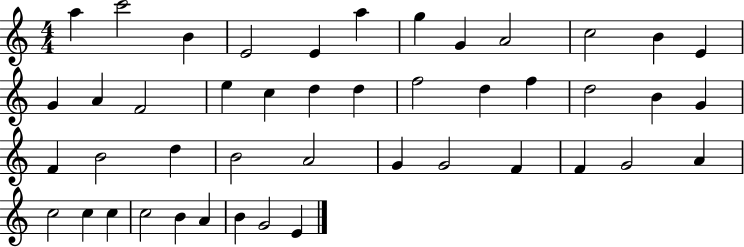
{
  \clef treble
  \numericTimeSignature
  \time 4/4
  \key c \major
  a''4 c'''2 b'4 | e'2 e'4 a''4 | g''4 g'4 a'2 | c''2 b'4 e'4 | \break g'4 a'4 f'2 | e''4 c''4 d''4 d''4 | f''2 d''4 f''4 | d''2 b'4 g'4 | \break f'4 b'2 d''4 | b'2 a'2 | g'4 g'2 f'4 | f'4 g'2 a'4 | \break c''2 c''4 c''4 | c''2 b'4 a'4 | b'4 g'2 e'4 | \bar "|."
}